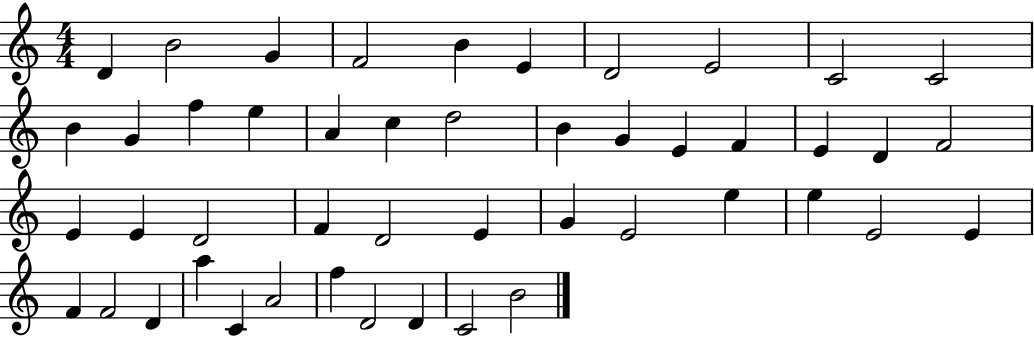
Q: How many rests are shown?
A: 0